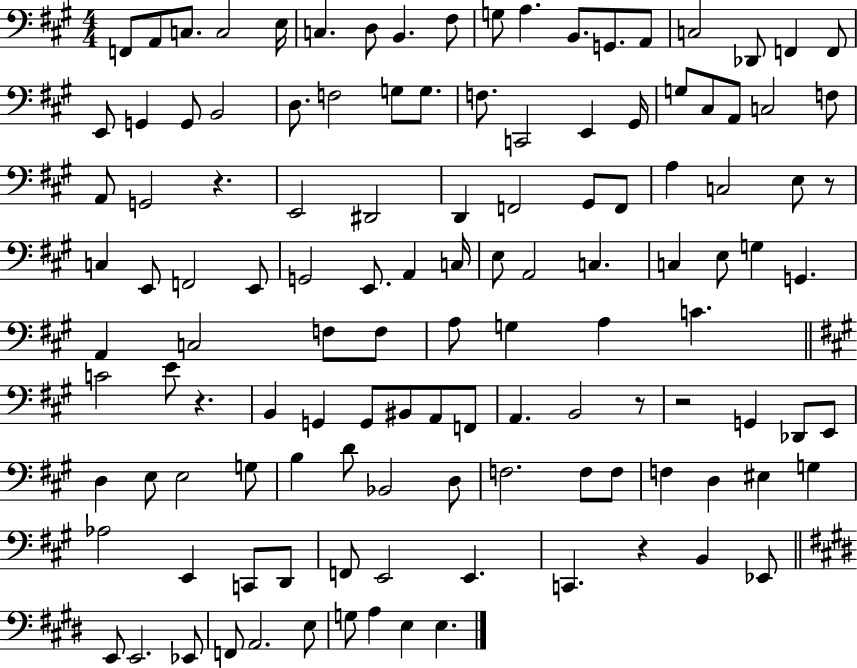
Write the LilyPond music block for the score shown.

{
  \clef bass
  \numericTimeSignature
  \time 4/4
  \key a \major
  f,8 a,8 c8. c2 e16 | c4. d8 b,4. fis8 | g8 a4. b,8. g,8. a,8 | c2 des,8 f,4 f,8 | \break e,8 g,4 g,8 b,2 | d8. f2 g8 g8. | f8. c,2 e,4 gis,16 | g8 cis8 a,8 c2 f8 | \break a,8 g,2 r4. | e,2 dis,2 | d,4 f,2 gis,8 f,8 | a4 c2 e8 r8 | \break c4 e,8 f,2 e,8 | g,2 e,8. a,4 c16 | e8 a,2 c4. | c4 e8 g4 g,4. | \break a,4 c2 f8 f8 | a8 g4 a4 c'4. | \bar "||" \break \key a \major c'2 e'8 r4. | b,4 g,4 g,8 bis,8 a,8 f,8 | a,4. b,2 r8 | r2 g,4 des,8 e,8 | \break d4 e8 e2 g8 | b4 d'8 bes,2 d8 | f2. f8 f8 | f4 d4 eis4 g4 | \break aes2 e,4 c,8 d,8 | f,8 e,2 e,4. | c,4. r4 b,4 ees,8 | \bar "||" \break \key e \major e,8 e,2. ees,8 | f,8 a,2. e8 | g8 a4 e4 e4. | \bar "|."
}